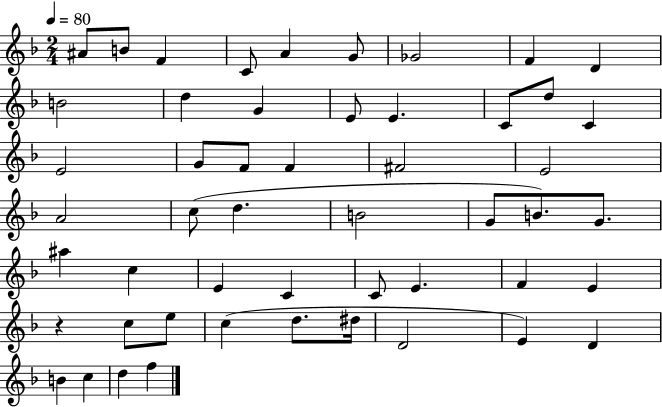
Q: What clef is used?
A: treble